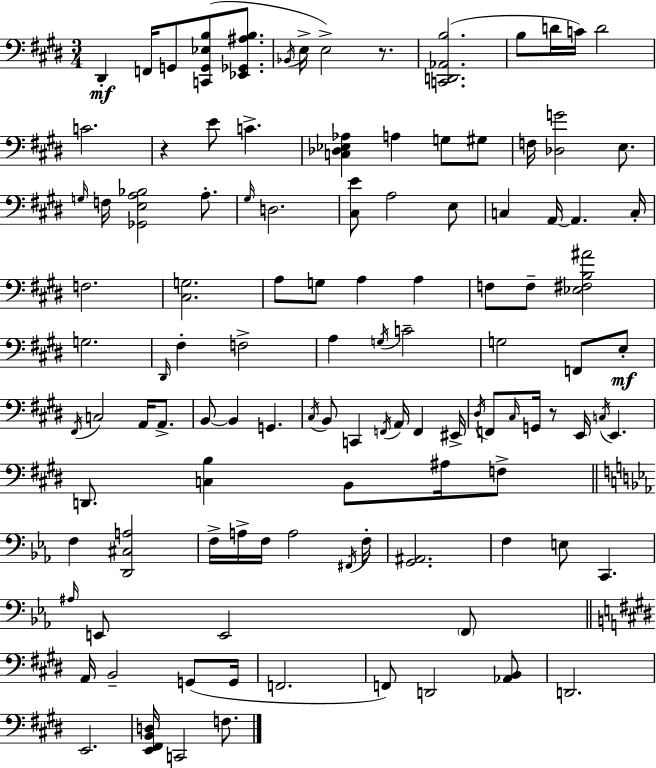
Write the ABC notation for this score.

X:1
T:
M:3/4
L:1/8
K:E clef=bass
!mf!.D,,2 =F,,/2 =G,, ([=C,,=G,,_E,B,] [_E,,_G,,^A,B,]3/2 | {/_B,,/2} !accent!E,/2 !accent!E,4) z3/2 | ([=C,,=D,,_A,,B,]6 | B, =D/2 =C/2) =D4 |
=C6 | z2 E !accent!=C3 | [=C,_D,_E,_A,]2 =A,2 =G, ^G, | =F,/2 [_D,=G]4 E,3/2 |
{=G,/2} =F,/2 [_G,,E,A,_B,]4 .A,3/2 | {G,/2} =D,6 | [C,E] A,4 E, | =C,2 A,,/2- A,,3 .=C,/2 |
=F,6 | [C,=G,]6 | A, =G, A,2 A,2 | =F, !tenuto!=F, [_E,^F,B,^A]4 |
=G,6 | {D,,/2} .F,2 !accent!=F,4 | A,2 {/=G,/2} !tenuto!=C4 | =G,4 =F,, !mf!.E, |
{/F,,/2} =C,4 A,,/2 !accent!A,,3/2 | B,,- B,,2 =G,,3 | {/C,/2} B,, =C,,2 {/=F,,/2} A,,/2 =F,,2 !accent!^E,,/2 | {/D,/2} =F,, {C,/2} =G,,/2 z E,,/2 {/=C,/2} E,,3 |
=D,,3/2 [=C,B,]2 B,, ^A,/2 !accent!=F, ||
K:Eb clef=bass
F,2 [D,,^C,=A,]4 | !accent!F,/2 !accent!=A,/2 F,/2 =A,4 {/^F,,/2} .=F,/2 | [G,,^A,,]6 | F,2 =E, C,,3 |
{^A,/2} =E,, =E,,4 F,, ||
K:E clef=bass
A,,/2 !tenuto!B,,4 (=G,, =G,,/2 | =F,,6 | =F,,) =D,,4 [_A,,B,,] | =D,,6 |
E,,6 | [E,,F,,B,,=D,]/2 =C,,4 =F,3/2 |]